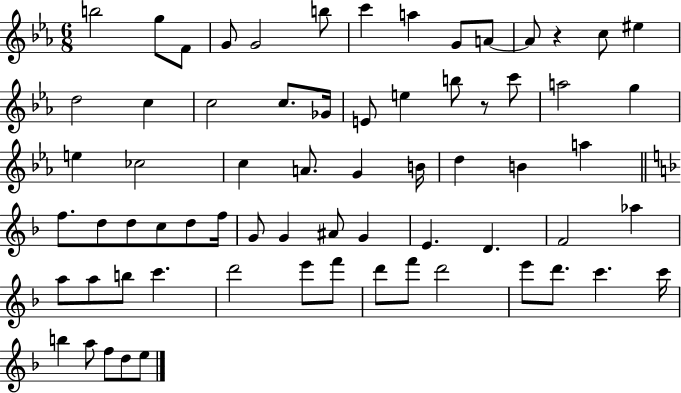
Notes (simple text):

B5/h G5/e F4/e G4/e G4/h B5/e C6/q A5/q G4/e A4/e A4/e R/q C5/e E#5/q D5/h C5/q C5/h C5/e. Gb4/s E4/e E5/q B5/e R/e C6/e A5/h G5/q E5/q Cb5/h C5/q A4/e. G4/q B4/s D5/q B4/q A5/q F5/e. D5/e D5/e C5/e D5/e F5/s G4/e G4/q A#4/e G4/q E4/q. D4/q. F4/h Ab5/q A5/e A5/e B5/e C6/q. D6/h E6/e F6/e D6/e F6/e D6/h E6/e D6/e. C6/q. C6/s B5/q A5/e F5/e D5/e E5/e